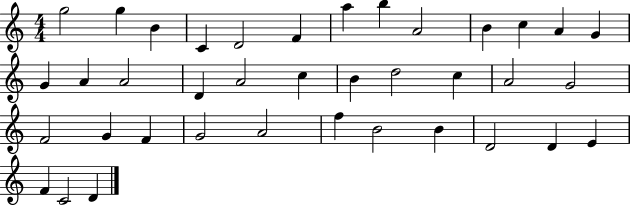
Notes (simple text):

G5/h G5/q B4/q C4/q D4/h F4/q A5/q B5/q A4/h B4/q C5/q A4/q G4/q G4/q A4/q A4/h D4/q A4/h C5/q B4/q D5/h C5/q A4/h G4/h F4/h G4/q F4/q G4/h A4/h F5/q B4/h B4/q D4/h D4/q E4/q F4/q C4/h D4/q